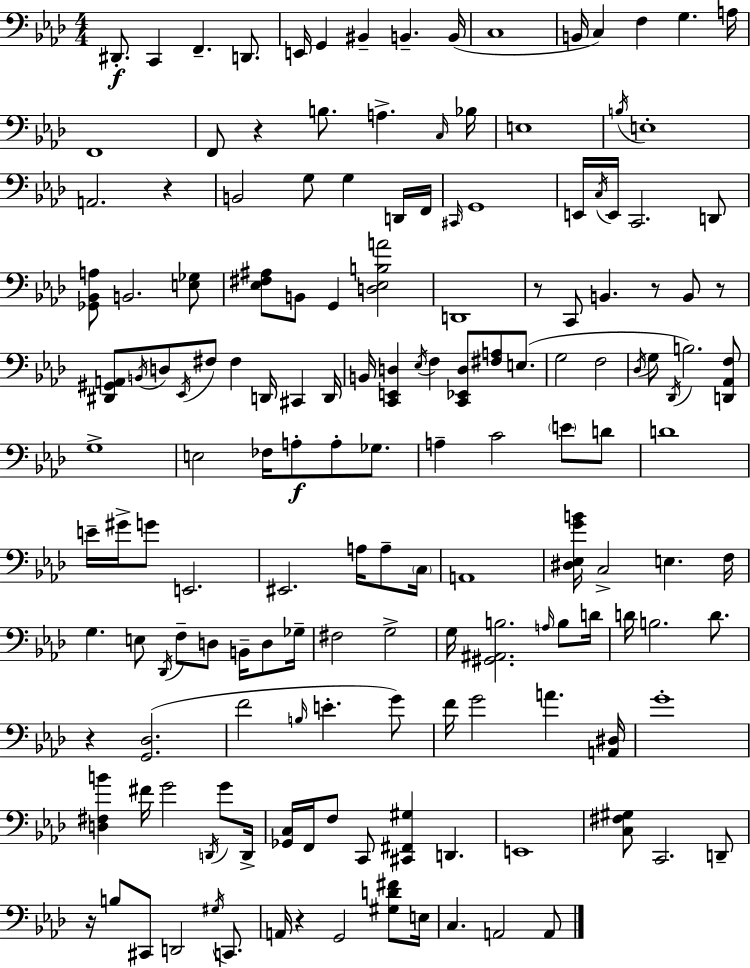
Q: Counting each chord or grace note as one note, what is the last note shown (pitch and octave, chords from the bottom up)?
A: A2